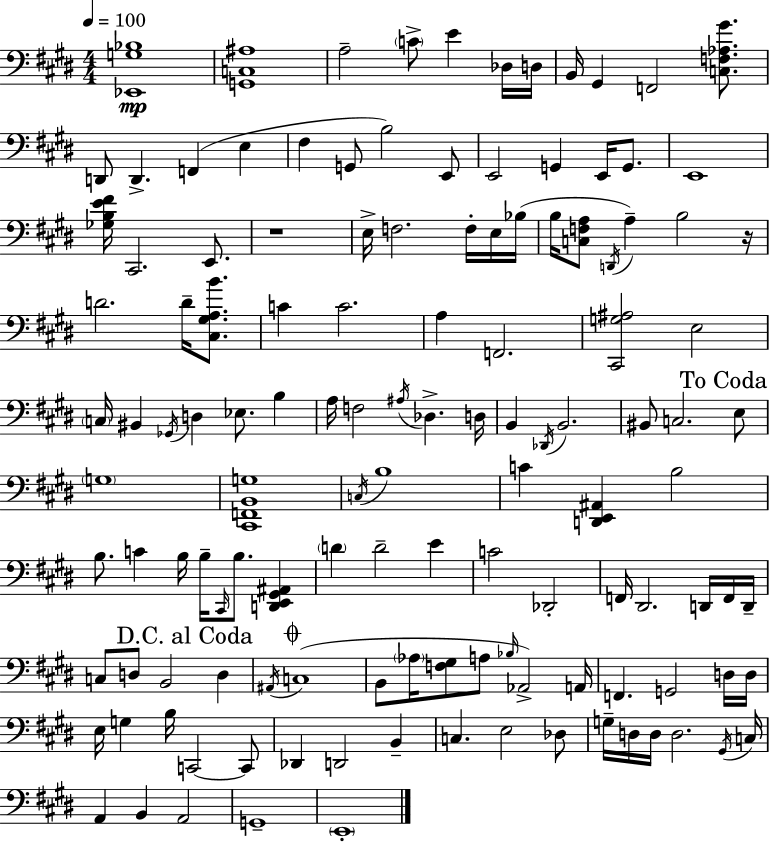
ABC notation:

X:1
T:
M:4/4
L:1/8
Q:1/4=100
K:E clef=bass
!mp![_E,,=G,_B,]8 | [=G,,=C,^A,]8 | !tenuto!A,4 !accent!=C E2 _D,/2 =D,/2 | B,,/2 G,,2 =F,,4 [=C,=F,_A,G]3/2 |
=D,, !accent!=D,,3 (=F,,2 E,2 | F,2 =G,, B,4) E,, | E,,4 =G,,2 E,,/2 =G,,3/2 | E,,8 |
[_G,B,EF]/2 C,,6 E,,3/2 | z8 | !accent!E,/2 =F,6 .=F,/2 E,/2 (_B,/2 | B,/2 [=C,=F,A,] {/=D,,/2} !tenuto!A,2) B,4 z/2 |
=D6 !tenuto!=D/2 [C,G,A,B]3/2 | =C2 =C6 | A,2 =F,,6 | [C,,=G,^A,]4 E,4 |
=C,/2 ^B,,2 {/_G,,/2} =D,2 _E,3/2 =B,2 | A,/2 =F,4 {/^A,/2} !accent!_D,3 =D,/2 | B,,2 {/_D,,/2} B,,6 | ^B,, =C,6 E, "^To Coda"|
=G,8 | [C,,=F,,B,,=G,]8 | {/=C,/2} B,8 | =C2 [=D,,E,,^A,,]2 B,4 |
B,3/2 =C2 B,/2 !tenuto!B,/2 {^C,,/2} B,3/2 [=D,,E,,G,,^A,,]2 | =D2 !tenuto!=D4 E2 | =C4 ._D,,4 | =F,,/2 D,,6 =D,,/2 =F,,/2 !tenuto!=D,,/2 |
=C, =D, B,,4 =D,2 "^D.C. al Coda"| {/^A,,/2} (!coda!=C,8 | B,, _A,/2 [=F,G,] =A, {_B,/2} !accent!_A,,4) =A,,/2 | =F,,3 =G,,4 =D,/2 =D,/2 |
E,/2 =G,2 B,/2 =C,,4- =C,, | _D,,2 =D,,4 !tenuto!B,,2 | =C,3 E,4 _D, | !tenuto!=G,/2 =D,/2 =D,/2 =D,6 {/^G,,/2} =C,/2 |
A,,2 B,,2 A,,4 | !tenuto!=G,,8 | .E,,8 |]